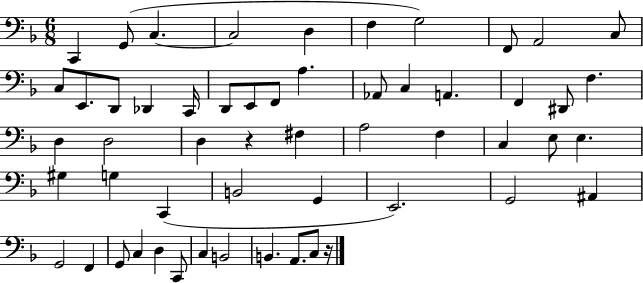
X:1
T:
M:6/8
L:1/8
K:F clef=bass
C,,2 (G,, C,3- | C,4 D,2 | F,2 G,4) | F,, A,,4 C, |
C, E,,3/2 D,, _D,,2 C,,/2 | D,, E,, F,, A,3 | _A,, C,2 =A,,3 | F,,2 ^D,, F,3 |
D,2 D,4 | D,2 z2 ^F,2 | A,4 F,2 | C,2 E, E,3 |
^G,2 =G,2 (C,,2 | =B,,4 G,,2 | E,,6) | G,,4 ^A,,2 |
G,,4 F,,2 | G,, C,2 D,2 C,, | C,2 =B,,4 | =B,,3 A,,3/2 C, z/2 |]